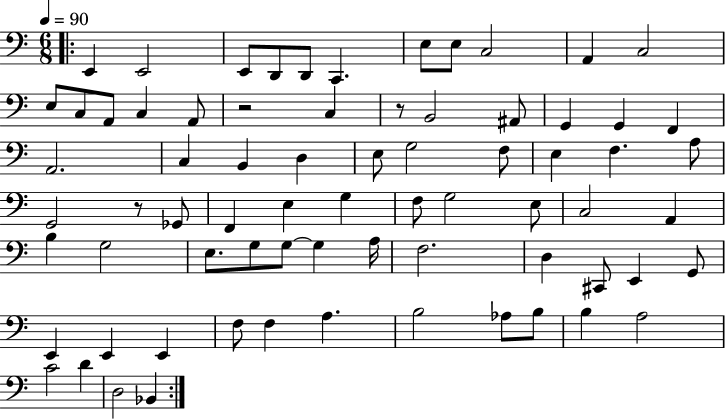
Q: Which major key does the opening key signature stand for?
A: C major